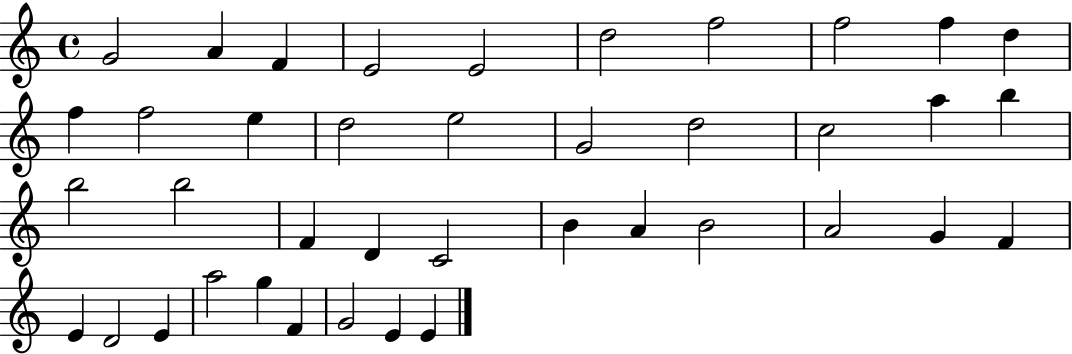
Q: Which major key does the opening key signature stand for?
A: C major